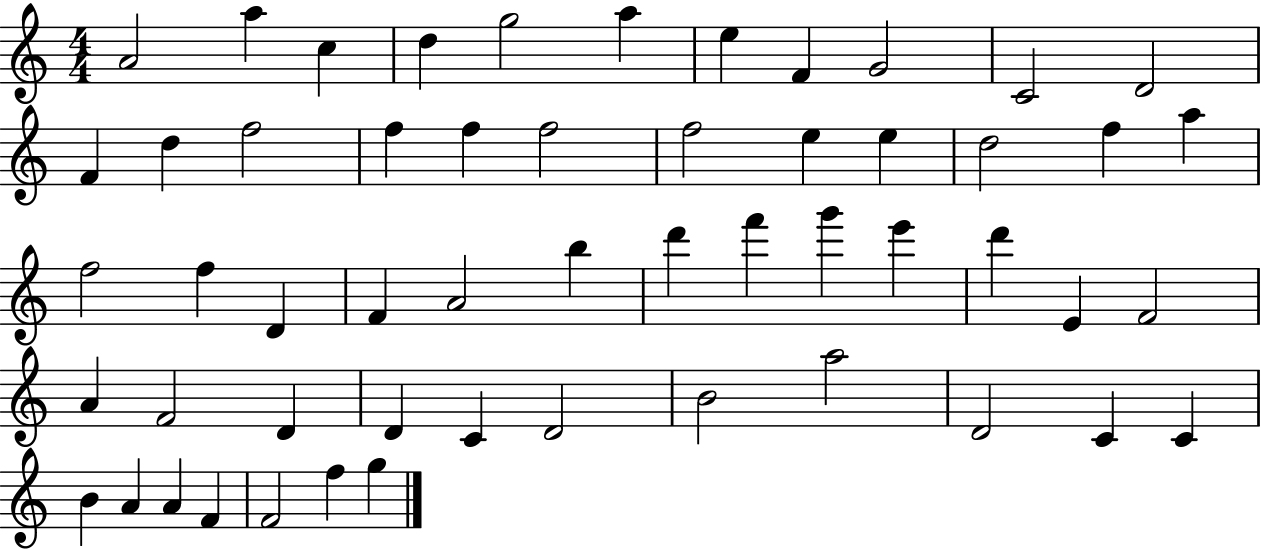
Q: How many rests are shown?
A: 0